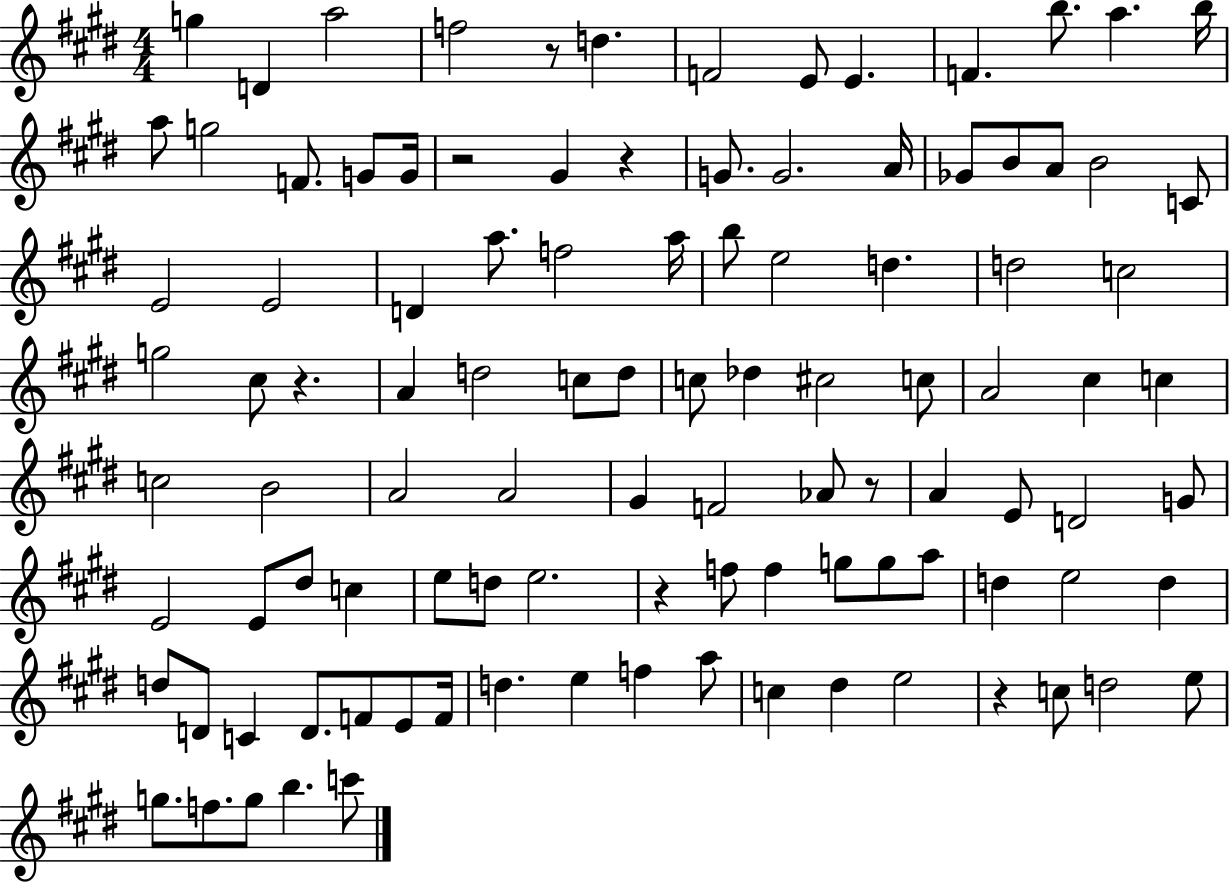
{
  \clef treble
  \numericTimeSignature
  \time 4/4
  \key e \major
  g''4 d'4 a''2 | f''2 r8 d''4. | f'2 e'8 e'4. | f'4. b''8. a''4. b''16 | \break a''8 g''2 f'8. g'8 g'16 | r2 gis'4 r4 | g'8. g'2. a'16 | ges'8 b'8 a'8 b'2 c'8 | \break e'2 e'2 | d'4 a''8. f''2 a''16 | b''8 e''2 d''4. | d''2 c''2 | \break g''2 cis''8 r4. | a'4 d''2 c''8 d''8 | c''8 des''4 cis''2 c''8 | a'2 cis''4 c''4 | \break c''2 b'2 | a'2 a'2 | gis'4 f'2 aes'8 r8 | a'4 e'8 d'2 g'8 | \break e'2 e'8 dis''8 c''4 | e''8 d''8 e''2. | r4 f''8 f''4 g''8 g''8 a''8 | d''4 e''2 d''4 | \break d''8 d'8 c'4 d'8. f'8 e'8 f'16 | d''4. e''4 f''4 a''8 | c''4 dis''4 e''2 | r4 c''8 d''2 e''8 | \break g''8. f''8. g''8 b''4. c'''8 | \bar "|."
}